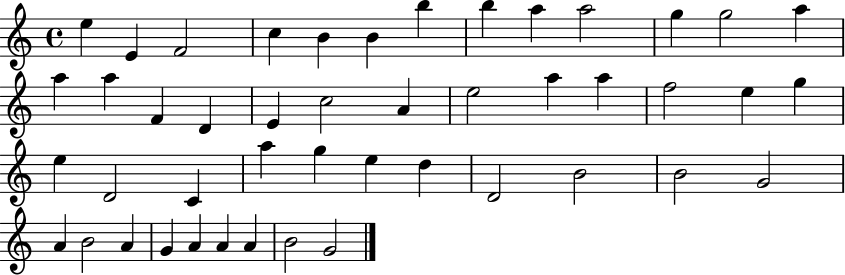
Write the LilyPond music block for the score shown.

{
  \clef treble
  \time 4/4
  \defaultTimeSignature
  \key c \major
  e''4 e'4 f'2 | c''4 b'4 b'4 b''4 | b''4 a''4 a''2 | g''4 g''2 a''4 | \break a''4 a''4 f'4 d'4 | e'4 c''2 a'4 | e''2 a''4 a''4 | f''2 e''4 g''4 | \break e''4 d'2 c'4 | a''4 g''4 e''4 d''4 | d'2 b'2 | b'2 g'2 | \break a'4 b'2 a'4 | g'4 a'4 a'4 a'4 | b'2 g'2 | \bar "|."
}